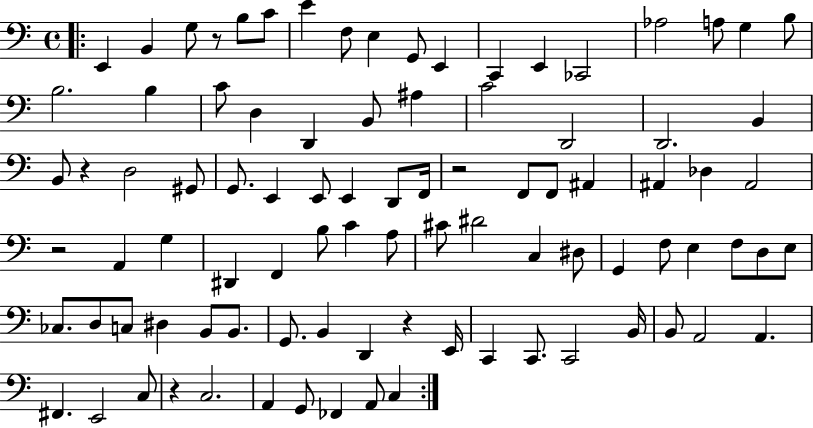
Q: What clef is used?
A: bass